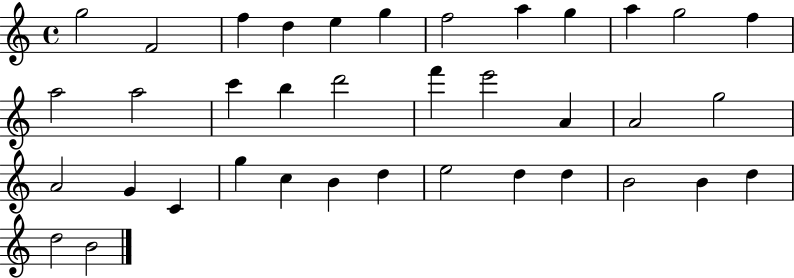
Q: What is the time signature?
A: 4/4